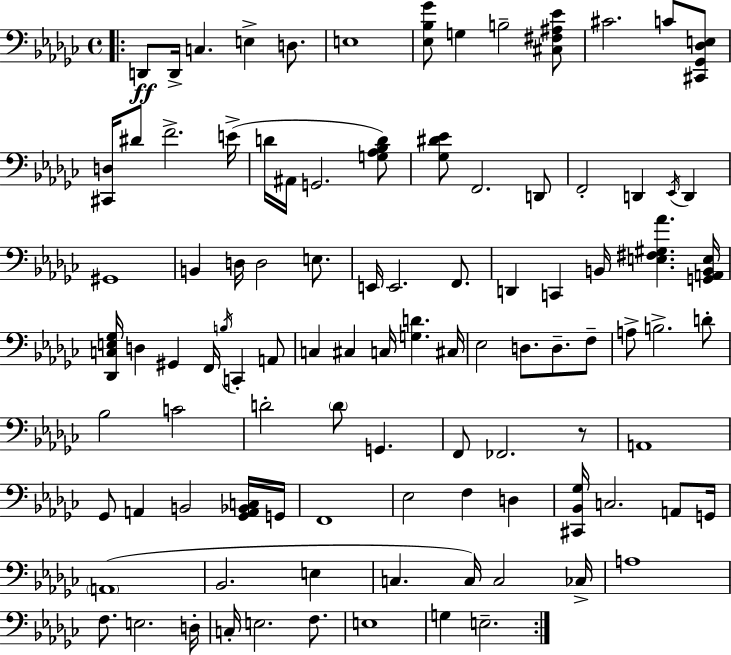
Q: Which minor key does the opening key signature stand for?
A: Eb minor